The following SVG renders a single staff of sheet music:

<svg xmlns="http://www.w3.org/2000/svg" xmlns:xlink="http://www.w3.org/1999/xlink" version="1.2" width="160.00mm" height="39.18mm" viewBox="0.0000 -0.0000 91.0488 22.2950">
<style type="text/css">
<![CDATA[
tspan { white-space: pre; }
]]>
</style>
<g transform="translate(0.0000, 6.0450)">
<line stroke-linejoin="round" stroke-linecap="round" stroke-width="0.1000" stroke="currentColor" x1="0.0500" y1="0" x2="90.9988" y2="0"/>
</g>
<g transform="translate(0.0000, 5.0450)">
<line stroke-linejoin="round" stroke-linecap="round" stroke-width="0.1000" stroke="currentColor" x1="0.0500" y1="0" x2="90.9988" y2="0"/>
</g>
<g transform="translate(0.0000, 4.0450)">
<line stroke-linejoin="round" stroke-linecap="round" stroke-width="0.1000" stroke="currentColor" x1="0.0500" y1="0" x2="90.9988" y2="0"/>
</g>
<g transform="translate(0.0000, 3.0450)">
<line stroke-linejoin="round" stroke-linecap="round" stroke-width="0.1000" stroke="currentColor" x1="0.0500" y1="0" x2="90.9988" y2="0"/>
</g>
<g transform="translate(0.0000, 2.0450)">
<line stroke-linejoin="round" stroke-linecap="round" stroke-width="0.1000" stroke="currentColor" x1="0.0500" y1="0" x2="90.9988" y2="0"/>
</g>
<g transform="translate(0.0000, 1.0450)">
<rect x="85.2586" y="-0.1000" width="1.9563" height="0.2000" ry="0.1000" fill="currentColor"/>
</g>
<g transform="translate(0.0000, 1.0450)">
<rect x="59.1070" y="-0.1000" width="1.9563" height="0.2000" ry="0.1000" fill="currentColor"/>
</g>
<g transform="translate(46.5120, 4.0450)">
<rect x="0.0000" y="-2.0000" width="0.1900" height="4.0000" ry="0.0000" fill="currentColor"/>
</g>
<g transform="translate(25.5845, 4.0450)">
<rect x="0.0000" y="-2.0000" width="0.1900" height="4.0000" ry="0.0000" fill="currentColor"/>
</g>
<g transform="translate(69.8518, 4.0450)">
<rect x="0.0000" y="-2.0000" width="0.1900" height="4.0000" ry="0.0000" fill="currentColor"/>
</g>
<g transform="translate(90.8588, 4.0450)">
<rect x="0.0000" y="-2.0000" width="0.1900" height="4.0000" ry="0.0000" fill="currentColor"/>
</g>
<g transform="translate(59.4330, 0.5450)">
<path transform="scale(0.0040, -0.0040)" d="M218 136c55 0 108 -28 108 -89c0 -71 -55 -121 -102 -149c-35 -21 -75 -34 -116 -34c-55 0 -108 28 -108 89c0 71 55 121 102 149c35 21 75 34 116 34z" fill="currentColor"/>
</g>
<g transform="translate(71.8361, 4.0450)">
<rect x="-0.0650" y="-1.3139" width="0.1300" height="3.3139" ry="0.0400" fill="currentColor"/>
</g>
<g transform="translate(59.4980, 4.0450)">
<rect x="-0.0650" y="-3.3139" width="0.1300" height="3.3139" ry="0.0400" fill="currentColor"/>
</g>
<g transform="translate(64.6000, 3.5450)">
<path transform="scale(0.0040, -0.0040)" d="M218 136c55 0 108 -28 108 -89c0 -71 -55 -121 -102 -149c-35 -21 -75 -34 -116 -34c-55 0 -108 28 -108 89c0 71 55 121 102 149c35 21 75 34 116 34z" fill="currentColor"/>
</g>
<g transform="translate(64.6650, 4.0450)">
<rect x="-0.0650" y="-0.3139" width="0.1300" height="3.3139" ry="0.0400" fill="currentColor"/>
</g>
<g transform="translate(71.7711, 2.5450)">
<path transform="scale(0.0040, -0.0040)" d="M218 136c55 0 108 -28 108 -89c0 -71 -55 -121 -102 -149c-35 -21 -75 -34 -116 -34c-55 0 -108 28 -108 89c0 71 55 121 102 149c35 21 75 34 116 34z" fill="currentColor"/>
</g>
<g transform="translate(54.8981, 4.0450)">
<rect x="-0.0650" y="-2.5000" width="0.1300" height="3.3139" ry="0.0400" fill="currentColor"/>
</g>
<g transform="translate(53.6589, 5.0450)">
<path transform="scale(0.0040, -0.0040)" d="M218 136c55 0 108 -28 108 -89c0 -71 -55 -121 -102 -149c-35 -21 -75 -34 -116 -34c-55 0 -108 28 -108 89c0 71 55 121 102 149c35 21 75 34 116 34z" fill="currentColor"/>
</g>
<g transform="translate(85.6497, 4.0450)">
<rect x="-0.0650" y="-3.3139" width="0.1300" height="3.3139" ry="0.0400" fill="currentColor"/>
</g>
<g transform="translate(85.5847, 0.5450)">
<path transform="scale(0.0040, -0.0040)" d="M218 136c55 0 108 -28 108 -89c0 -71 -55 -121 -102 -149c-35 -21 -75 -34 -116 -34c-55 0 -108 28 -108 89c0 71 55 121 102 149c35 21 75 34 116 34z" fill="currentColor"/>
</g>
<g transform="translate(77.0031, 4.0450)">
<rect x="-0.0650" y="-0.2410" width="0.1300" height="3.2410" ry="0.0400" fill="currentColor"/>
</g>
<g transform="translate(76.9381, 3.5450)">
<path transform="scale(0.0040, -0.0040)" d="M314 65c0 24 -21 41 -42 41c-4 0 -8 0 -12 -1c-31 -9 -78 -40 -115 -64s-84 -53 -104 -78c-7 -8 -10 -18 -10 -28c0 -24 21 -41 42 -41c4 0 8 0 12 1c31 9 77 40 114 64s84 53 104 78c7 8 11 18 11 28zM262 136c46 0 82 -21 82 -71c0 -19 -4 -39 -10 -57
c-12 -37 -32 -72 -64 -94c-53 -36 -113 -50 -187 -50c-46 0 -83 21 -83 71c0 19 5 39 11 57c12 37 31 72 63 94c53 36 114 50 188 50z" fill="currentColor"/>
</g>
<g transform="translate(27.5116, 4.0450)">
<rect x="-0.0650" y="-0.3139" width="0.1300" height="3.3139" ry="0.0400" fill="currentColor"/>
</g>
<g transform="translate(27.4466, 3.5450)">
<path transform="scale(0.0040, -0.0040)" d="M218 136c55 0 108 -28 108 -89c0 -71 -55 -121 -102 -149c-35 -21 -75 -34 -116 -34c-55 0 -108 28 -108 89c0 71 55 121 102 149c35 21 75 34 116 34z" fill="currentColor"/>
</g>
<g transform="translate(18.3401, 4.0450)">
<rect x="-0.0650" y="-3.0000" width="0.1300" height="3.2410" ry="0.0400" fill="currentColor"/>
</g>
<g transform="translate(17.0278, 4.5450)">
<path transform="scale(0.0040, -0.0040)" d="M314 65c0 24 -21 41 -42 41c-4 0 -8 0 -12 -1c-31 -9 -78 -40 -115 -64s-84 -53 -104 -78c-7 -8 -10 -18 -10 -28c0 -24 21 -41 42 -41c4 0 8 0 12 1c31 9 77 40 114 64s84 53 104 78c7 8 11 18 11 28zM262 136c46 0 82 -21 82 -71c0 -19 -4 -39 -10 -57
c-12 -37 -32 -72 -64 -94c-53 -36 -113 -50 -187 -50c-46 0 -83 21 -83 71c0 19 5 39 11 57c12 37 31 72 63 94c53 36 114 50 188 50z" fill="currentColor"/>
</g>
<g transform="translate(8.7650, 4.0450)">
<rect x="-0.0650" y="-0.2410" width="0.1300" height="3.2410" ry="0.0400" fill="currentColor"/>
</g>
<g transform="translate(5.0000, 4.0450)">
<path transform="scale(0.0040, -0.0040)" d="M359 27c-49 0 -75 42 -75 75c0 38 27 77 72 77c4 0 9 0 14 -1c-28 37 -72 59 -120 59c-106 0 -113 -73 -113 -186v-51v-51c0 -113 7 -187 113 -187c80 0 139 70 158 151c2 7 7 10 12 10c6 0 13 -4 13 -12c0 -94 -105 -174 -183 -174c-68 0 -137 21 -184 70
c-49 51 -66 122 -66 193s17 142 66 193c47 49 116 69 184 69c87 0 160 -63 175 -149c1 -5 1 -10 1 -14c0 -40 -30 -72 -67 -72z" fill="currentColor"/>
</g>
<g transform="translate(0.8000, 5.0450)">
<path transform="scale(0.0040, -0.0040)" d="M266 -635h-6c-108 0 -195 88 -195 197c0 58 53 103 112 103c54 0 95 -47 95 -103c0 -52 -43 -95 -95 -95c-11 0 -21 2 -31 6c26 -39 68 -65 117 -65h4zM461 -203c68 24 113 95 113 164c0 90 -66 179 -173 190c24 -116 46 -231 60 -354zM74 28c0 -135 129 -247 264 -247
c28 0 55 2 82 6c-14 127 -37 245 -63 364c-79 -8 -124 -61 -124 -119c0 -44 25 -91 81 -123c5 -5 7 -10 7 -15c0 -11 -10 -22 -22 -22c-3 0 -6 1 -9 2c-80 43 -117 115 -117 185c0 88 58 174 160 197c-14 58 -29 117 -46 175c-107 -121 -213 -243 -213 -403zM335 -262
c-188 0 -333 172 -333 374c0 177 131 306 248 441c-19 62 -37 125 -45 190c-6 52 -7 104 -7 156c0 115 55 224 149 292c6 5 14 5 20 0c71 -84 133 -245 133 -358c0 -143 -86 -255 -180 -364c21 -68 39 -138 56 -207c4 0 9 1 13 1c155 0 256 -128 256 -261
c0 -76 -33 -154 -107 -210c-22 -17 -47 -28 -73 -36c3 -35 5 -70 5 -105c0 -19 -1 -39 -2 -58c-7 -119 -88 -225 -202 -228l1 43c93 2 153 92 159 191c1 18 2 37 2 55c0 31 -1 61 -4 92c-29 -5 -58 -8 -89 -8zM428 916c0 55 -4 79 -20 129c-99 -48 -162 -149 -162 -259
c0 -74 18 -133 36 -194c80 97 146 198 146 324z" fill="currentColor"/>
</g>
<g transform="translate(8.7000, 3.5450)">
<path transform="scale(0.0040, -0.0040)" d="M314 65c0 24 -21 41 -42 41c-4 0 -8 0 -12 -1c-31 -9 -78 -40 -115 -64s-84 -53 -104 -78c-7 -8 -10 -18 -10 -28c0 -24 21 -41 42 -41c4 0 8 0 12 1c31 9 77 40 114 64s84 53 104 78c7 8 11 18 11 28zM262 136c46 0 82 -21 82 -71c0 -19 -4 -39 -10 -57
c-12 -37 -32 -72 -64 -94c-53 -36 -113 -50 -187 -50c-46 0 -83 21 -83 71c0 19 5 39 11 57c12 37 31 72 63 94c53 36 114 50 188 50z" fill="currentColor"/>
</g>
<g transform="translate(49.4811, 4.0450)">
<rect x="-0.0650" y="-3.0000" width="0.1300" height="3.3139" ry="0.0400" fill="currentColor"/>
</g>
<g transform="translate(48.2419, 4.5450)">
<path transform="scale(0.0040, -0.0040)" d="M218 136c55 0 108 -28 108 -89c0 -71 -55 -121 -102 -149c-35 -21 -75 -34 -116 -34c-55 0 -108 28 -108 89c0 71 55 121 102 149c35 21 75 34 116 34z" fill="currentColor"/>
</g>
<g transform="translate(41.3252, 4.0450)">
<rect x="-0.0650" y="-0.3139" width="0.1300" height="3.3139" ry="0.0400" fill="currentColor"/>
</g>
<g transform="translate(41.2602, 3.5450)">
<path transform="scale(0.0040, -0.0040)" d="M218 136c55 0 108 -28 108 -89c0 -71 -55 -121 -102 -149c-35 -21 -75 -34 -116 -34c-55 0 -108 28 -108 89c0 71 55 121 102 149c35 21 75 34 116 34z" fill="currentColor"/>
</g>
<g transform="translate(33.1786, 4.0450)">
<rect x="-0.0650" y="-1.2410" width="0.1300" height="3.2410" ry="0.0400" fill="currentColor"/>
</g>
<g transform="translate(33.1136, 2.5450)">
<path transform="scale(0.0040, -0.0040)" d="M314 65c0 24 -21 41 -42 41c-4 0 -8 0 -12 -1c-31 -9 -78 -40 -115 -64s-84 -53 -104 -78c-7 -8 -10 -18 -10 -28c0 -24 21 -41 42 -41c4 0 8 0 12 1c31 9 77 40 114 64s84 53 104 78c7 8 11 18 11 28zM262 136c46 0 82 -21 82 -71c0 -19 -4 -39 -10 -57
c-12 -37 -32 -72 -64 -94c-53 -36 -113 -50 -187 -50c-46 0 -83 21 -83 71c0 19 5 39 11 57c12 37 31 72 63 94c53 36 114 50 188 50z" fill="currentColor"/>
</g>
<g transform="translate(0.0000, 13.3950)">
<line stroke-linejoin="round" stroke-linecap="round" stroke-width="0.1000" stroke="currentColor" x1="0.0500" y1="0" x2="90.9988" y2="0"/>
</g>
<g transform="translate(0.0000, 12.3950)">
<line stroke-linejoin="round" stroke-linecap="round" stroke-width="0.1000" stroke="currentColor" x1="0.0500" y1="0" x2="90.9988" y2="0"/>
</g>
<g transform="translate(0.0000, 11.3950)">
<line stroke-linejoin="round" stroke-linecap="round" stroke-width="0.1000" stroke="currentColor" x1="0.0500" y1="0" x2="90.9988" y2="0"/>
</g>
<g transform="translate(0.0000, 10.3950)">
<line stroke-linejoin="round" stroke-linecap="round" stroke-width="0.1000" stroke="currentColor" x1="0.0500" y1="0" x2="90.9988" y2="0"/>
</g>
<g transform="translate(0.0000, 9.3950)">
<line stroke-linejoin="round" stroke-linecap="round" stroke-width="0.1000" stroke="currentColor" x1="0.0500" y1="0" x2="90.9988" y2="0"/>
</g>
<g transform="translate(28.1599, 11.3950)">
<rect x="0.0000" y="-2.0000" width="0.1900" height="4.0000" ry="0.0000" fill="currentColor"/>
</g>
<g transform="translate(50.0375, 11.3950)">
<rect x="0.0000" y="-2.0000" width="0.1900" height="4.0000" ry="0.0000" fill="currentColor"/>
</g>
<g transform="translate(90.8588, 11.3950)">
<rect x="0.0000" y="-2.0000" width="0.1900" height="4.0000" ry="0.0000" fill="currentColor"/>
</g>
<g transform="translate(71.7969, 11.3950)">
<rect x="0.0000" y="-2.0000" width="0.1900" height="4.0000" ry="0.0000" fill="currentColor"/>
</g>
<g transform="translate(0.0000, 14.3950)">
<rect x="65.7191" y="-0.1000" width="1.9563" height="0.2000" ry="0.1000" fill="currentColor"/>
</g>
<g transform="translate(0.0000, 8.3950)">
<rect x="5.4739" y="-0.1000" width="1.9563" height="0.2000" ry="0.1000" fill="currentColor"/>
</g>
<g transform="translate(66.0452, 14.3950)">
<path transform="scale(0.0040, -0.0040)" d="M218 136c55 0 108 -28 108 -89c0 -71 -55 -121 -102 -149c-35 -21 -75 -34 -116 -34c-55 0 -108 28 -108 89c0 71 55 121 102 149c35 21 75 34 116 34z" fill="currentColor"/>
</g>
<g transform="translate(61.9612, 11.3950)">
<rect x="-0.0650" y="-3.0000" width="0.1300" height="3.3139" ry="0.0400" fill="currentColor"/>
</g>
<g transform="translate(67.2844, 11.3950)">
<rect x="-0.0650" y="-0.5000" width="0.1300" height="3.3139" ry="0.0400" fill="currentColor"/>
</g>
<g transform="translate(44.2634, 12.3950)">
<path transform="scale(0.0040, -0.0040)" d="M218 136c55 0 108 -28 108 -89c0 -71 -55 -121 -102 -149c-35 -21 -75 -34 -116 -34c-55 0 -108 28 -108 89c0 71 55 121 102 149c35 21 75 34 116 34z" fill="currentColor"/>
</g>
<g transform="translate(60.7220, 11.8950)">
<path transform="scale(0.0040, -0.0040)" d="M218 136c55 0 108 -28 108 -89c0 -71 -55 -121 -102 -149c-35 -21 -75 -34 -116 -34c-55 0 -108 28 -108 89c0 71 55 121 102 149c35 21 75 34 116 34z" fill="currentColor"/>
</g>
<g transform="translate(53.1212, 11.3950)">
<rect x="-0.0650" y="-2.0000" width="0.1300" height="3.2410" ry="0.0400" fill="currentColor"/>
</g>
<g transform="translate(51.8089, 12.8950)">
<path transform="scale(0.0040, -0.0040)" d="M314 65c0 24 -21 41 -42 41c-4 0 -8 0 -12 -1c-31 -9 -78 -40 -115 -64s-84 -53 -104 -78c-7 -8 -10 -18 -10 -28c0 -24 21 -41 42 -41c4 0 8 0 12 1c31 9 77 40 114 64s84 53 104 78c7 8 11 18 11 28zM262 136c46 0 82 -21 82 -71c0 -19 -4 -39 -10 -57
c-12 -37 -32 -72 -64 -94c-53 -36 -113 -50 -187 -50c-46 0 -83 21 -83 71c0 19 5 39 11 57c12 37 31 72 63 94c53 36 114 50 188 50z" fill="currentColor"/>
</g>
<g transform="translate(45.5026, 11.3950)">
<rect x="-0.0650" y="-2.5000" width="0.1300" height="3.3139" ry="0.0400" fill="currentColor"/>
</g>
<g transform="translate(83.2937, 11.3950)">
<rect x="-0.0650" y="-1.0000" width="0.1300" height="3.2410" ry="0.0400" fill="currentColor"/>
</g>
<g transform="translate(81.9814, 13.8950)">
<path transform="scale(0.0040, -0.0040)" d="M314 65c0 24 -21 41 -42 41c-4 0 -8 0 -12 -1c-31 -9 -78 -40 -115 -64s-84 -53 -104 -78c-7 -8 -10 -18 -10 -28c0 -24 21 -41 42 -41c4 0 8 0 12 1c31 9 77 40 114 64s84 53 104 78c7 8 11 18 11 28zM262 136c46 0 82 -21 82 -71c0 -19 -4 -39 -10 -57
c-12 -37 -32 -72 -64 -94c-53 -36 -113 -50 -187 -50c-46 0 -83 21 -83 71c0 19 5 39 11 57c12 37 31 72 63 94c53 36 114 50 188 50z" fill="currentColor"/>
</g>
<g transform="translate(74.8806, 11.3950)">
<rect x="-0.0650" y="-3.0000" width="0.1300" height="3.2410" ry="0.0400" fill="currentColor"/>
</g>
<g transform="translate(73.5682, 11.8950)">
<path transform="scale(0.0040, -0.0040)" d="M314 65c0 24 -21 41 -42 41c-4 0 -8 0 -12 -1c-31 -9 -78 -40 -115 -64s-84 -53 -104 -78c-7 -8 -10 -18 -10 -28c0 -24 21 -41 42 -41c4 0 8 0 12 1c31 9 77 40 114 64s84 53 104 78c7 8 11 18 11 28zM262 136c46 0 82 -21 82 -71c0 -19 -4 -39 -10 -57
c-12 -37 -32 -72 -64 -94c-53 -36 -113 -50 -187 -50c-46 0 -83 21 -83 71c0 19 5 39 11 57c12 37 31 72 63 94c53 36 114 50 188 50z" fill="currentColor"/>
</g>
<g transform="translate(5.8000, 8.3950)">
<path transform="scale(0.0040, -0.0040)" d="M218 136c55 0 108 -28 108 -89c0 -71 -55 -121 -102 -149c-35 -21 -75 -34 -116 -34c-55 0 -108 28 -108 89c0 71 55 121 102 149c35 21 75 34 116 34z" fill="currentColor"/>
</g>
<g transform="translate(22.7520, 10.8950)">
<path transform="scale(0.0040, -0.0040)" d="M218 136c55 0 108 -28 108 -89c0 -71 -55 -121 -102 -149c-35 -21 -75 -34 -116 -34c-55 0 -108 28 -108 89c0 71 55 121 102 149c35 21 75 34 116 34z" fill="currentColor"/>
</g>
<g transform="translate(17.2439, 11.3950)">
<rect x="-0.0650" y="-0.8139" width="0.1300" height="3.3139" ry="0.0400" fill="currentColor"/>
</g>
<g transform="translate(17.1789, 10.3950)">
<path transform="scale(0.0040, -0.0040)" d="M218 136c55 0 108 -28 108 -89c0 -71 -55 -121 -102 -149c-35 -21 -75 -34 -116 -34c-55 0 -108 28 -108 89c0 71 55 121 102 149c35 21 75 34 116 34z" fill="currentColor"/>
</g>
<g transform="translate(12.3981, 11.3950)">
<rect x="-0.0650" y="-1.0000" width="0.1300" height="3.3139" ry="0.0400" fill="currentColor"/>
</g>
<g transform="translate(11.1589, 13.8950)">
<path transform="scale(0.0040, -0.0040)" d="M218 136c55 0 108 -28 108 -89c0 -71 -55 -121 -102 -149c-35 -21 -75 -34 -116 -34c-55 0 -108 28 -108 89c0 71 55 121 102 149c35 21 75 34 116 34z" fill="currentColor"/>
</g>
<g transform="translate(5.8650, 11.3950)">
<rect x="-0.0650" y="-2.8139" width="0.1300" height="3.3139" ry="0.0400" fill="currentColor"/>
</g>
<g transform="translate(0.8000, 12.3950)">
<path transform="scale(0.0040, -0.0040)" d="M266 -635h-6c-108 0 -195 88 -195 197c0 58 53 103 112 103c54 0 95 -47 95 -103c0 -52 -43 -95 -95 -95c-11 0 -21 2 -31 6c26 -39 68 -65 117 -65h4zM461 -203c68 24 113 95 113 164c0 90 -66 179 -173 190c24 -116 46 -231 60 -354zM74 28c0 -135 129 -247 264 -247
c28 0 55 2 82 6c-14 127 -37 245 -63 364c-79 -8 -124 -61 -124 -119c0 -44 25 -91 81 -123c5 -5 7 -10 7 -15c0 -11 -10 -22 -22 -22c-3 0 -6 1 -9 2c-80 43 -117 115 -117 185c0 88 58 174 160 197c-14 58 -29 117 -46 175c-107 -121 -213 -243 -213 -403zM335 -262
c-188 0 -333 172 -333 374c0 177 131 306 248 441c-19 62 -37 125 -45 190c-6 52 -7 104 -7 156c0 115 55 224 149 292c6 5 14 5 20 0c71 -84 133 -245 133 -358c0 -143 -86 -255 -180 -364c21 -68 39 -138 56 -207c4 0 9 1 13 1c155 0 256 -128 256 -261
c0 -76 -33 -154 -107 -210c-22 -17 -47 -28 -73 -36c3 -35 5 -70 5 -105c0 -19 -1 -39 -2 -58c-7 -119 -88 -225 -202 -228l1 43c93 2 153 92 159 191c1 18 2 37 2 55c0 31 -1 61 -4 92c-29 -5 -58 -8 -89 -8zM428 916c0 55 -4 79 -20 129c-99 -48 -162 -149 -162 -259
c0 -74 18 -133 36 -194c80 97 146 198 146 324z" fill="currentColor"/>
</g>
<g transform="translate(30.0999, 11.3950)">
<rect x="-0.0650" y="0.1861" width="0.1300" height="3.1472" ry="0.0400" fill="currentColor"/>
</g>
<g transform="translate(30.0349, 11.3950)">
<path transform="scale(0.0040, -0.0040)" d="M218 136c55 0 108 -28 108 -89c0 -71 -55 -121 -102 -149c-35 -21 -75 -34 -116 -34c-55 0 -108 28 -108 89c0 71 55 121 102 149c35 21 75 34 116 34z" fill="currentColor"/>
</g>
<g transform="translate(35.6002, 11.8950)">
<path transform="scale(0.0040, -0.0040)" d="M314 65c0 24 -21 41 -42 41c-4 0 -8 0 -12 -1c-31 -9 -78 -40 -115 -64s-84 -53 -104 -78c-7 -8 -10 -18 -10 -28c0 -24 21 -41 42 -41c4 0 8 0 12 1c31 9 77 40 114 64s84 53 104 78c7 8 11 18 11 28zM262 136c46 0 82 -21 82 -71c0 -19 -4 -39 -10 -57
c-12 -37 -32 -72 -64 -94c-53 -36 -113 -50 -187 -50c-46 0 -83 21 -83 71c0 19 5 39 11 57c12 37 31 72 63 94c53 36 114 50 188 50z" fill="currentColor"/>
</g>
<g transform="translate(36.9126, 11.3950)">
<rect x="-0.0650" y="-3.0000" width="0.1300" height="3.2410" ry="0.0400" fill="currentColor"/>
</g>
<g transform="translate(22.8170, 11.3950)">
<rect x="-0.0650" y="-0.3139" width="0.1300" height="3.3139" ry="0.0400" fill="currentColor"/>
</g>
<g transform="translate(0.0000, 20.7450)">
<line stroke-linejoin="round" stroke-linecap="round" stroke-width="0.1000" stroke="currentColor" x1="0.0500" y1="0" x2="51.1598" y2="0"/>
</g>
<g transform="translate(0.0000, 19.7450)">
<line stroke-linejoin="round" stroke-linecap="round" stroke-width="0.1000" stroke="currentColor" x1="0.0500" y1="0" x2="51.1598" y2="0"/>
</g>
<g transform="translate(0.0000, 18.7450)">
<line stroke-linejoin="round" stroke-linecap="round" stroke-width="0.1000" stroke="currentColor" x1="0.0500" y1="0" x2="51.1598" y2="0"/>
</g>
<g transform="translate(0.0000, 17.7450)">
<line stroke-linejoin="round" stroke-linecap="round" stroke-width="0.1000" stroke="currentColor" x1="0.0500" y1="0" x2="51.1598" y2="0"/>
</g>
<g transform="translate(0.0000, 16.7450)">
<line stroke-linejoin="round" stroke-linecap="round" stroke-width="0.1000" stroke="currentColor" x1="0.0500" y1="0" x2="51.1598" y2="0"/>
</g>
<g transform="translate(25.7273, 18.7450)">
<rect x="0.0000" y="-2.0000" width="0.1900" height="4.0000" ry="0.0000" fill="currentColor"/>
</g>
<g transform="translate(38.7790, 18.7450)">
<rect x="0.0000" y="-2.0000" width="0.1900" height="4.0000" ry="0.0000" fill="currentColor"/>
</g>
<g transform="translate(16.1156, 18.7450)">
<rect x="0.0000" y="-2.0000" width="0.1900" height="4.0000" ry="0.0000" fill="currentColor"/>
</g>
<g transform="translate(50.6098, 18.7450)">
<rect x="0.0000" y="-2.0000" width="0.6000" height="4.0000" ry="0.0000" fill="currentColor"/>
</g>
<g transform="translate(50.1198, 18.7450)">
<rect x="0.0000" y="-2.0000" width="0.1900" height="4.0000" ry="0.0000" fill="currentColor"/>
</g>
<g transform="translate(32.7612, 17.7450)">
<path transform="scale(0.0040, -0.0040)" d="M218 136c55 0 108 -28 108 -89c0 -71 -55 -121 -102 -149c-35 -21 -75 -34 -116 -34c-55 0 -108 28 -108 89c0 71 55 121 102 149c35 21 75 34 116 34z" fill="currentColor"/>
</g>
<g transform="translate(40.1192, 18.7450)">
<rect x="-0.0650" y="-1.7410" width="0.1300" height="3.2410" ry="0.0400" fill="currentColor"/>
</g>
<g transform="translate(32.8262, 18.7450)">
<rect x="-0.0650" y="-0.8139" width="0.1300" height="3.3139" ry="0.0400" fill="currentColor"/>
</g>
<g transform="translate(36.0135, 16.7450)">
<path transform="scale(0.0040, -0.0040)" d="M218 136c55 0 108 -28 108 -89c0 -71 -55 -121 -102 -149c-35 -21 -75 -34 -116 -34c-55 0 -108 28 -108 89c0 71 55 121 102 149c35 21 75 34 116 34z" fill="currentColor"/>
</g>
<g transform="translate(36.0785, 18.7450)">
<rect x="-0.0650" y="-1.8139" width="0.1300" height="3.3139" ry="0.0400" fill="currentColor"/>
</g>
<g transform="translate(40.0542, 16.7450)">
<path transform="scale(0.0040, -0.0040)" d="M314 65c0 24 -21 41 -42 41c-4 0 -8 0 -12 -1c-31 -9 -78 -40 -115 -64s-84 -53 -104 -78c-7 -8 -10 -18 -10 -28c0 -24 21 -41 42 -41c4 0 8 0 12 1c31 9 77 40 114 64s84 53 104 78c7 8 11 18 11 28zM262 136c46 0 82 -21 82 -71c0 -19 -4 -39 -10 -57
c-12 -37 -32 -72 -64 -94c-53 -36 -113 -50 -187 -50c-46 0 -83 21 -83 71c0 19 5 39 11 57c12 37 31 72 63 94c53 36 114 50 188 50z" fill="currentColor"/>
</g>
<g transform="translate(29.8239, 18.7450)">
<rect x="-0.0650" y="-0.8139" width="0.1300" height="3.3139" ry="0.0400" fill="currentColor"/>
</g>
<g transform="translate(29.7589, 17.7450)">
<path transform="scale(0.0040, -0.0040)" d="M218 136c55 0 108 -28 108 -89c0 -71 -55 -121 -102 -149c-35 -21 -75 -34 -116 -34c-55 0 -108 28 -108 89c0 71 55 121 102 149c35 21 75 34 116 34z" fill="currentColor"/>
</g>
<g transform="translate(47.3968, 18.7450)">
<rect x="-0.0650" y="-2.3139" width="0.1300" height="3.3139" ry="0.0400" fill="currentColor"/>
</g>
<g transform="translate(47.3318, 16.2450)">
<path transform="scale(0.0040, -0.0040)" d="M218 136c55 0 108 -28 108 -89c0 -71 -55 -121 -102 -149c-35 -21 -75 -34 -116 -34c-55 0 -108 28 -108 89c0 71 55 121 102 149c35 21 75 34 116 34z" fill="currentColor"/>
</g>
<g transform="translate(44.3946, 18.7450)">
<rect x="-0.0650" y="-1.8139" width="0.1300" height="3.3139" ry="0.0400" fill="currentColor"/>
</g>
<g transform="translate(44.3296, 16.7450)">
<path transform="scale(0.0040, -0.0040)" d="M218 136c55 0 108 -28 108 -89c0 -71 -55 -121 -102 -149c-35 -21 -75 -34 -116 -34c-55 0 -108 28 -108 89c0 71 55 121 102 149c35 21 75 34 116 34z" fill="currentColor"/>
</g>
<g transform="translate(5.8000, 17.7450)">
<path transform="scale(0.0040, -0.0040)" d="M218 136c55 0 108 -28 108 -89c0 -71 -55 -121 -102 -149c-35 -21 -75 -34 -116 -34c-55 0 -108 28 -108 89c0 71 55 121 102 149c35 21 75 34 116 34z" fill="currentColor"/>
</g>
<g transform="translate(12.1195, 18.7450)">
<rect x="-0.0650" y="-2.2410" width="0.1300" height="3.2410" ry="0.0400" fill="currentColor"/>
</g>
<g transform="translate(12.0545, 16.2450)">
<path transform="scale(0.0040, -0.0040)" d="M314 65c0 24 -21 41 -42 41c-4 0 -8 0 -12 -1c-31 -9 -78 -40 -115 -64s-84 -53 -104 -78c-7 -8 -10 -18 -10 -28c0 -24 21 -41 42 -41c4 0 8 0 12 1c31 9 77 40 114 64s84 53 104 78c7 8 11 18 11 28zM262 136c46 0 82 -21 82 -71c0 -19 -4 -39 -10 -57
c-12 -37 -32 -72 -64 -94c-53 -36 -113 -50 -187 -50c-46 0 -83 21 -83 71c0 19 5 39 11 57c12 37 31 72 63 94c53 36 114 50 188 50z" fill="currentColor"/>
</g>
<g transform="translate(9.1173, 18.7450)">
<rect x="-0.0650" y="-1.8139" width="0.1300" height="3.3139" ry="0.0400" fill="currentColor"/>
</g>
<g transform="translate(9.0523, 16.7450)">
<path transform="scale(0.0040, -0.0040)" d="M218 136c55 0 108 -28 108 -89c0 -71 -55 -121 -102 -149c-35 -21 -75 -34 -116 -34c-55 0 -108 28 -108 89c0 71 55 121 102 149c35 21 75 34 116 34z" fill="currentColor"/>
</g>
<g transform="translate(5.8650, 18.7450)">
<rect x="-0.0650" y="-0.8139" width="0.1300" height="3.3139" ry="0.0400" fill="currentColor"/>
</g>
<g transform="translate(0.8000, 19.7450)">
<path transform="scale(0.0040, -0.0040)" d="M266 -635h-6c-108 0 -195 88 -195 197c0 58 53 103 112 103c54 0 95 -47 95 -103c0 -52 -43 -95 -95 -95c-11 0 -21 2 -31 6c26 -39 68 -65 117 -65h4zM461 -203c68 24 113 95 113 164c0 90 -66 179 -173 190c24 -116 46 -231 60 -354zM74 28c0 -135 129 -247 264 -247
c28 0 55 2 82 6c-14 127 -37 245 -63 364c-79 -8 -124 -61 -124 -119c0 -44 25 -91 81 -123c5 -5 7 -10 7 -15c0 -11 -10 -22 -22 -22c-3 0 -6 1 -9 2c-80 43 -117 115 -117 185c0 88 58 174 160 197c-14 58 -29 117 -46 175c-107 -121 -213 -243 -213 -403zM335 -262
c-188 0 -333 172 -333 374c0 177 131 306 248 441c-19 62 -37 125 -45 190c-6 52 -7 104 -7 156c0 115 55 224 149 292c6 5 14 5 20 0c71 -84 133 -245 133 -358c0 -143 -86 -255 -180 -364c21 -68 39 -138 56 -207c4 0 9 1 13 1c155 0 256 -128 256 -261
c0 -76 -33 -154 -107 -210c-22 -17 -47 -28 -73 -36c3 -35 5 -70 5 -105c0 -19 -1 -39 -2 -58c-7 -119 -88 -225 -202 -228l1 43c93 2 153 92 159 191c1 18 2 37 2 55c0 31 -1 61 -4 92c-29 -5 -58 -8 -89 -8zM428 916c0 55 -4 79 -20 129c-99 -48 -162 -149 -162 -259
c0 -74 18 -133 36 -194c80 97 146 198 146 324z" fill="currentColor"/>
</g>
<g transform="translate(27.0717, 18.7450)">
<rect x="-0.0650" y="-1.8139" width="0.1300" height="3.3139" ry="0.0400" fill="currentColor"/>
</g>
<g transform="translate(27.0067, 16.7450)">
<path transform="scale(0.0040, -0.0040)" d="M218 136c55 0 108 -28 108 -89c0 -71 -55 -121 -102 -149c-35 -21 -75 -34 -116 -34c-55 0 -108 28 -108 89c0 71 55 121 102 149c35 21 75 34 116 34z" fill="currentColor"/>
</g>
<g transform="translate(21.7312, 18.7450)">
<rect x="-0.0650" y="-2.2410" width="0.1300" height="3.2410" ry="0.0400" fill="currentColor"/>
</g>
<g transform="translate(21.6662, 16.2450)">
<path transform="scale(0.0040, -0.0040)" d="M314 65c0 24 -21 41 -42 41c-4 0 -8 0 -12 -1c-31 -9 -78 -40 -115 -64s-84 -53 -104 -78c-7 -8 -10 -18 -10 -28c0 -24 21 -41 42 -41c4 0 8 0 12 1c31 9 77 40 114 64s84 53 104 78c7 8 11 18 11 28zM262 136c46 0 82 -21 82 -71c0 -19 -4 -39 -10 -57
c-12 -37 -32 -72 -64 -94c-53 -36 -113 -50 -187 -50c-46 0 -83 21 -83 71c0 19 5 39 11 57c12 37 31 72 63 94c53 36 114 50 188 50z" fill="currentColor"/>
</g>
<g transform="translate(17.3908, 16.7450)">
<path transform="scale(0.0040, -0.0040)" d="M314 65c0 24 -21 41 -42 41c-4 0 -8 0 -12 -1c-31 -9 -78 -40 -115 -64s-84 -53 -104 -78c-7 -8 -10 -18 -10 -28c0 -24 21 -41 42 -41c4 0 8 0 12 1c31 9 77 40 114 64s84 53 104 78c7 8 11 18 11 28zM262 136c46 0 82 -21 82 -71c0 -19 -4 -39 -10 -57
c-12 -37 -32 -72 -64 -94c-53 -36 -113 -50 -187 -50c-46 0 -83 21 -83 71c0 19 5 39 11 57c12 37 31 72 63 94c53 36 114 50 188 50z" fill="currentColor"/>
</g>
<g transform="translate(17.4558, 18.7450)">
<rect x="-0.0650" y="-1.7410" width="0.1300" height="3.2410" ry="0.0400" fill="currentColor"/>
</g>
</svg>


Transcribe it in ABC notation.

X:1
T:
M:C
L:1/8
K:C
c4 A4 | c2 e4 c2 | A2 G2 b2 c2 | e2 c4 b2 |
a2 D2 d2 c2 | B2 A4 G2 | F4 A2 C2 | A4 D4 |
d2 f2 g4 | f4 g4 | f2 d2 d2 f2 | f4 f2 g2 |]